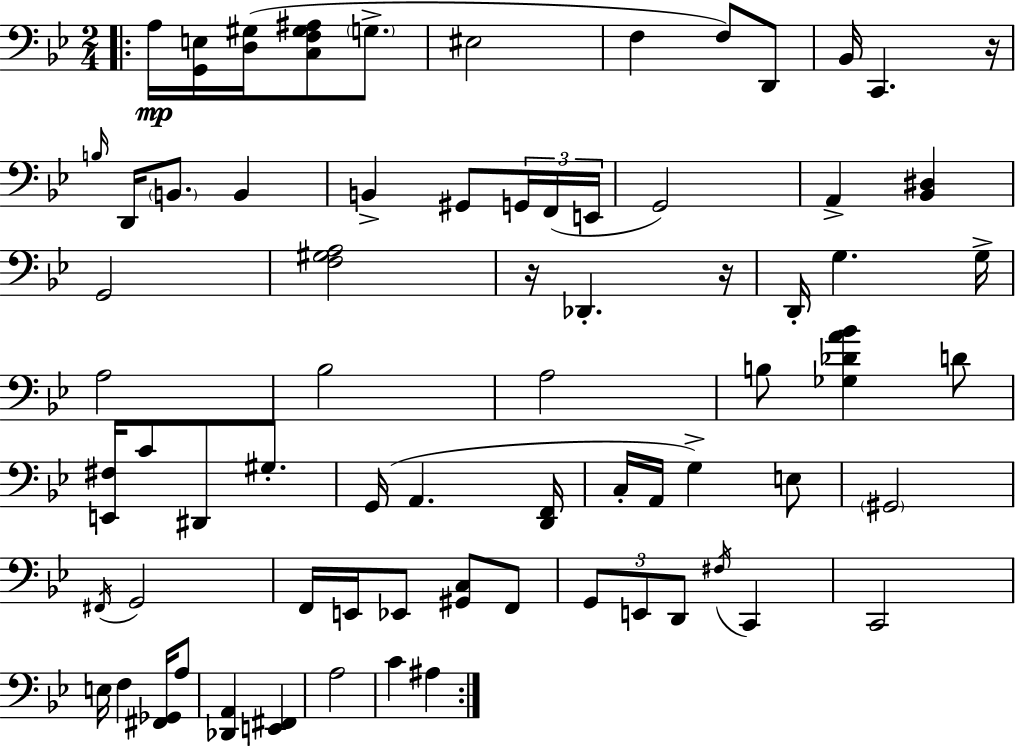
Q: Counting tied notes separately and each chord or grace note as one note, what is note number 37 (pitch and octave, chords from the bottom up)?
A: C4